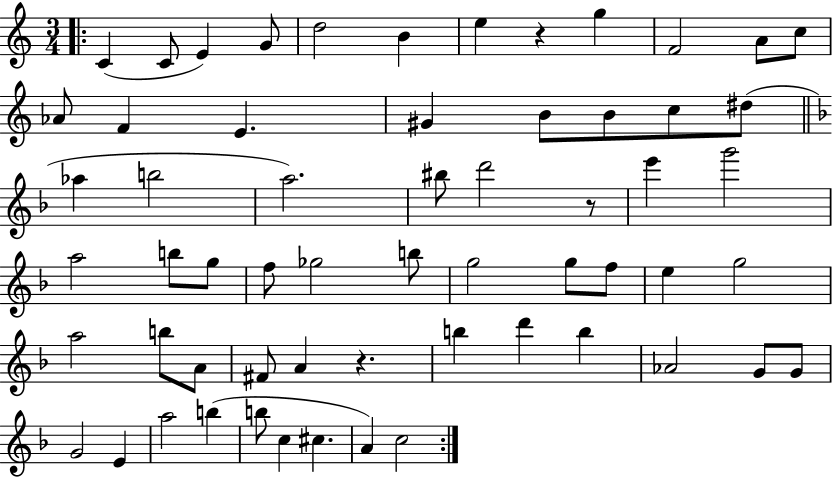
X:1
T:
M:3/4
L:1/8
K:C
|: (C2 C E2) G | d4 B2 | e2 z2 g2 | F4 A c |
_A F2 E3 | ^G2 B B c (^d ||
K:Dm
_a2 =b4 | a6) | ^b d'4 z | e'2 g'4 |
a4 =b g | f _g4 =b | g4 g f | e2 g4 |
a4 =b A | ^F A2 z3 | =b2 d'2 =b2 | _A4 G G |
G4 E2 | a4 (=b2 | =b c2 ^c3 | A2) c4 :|